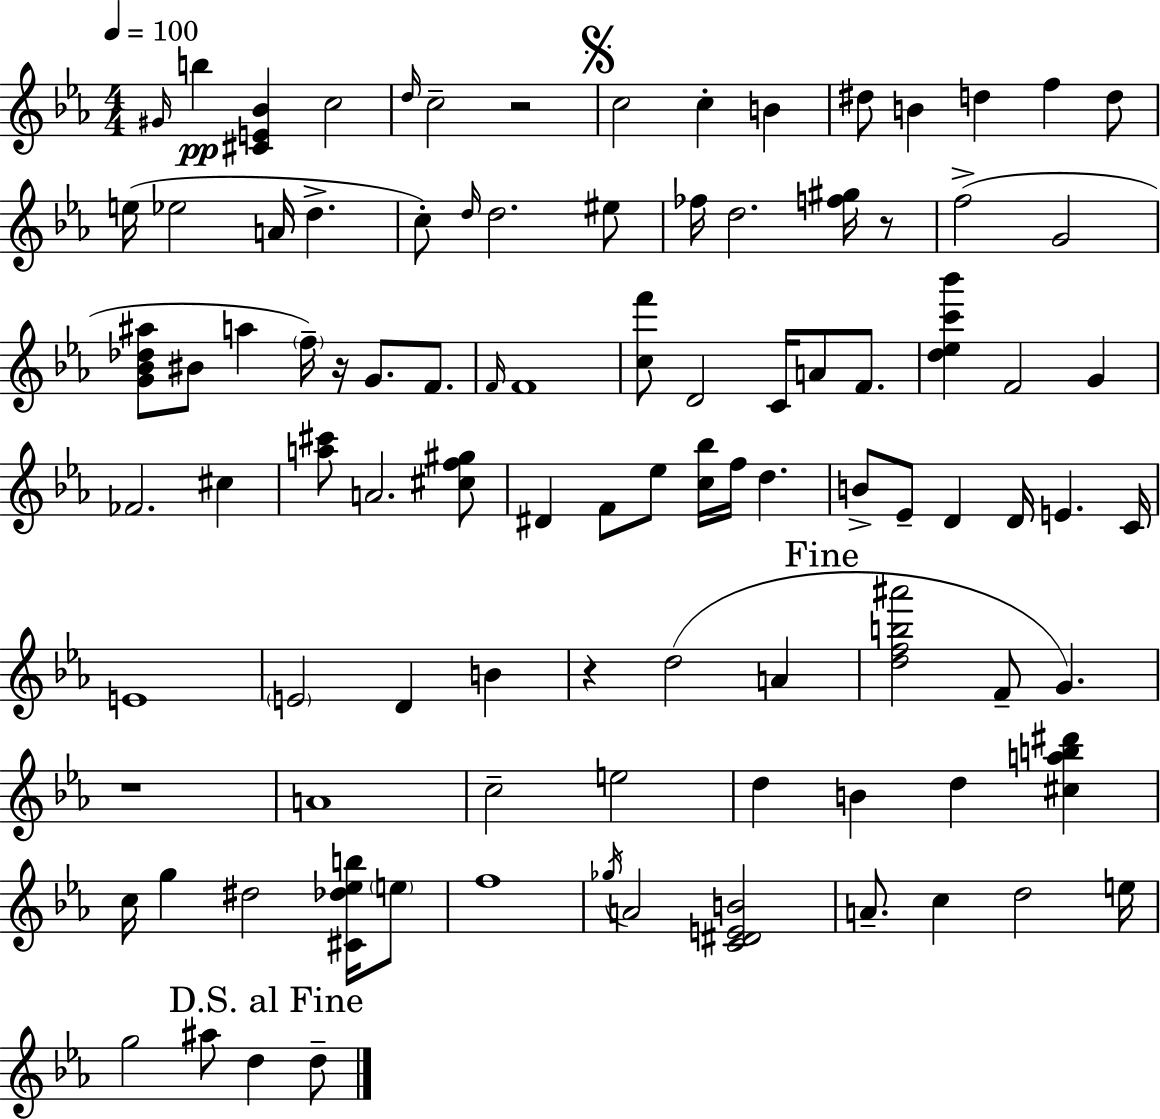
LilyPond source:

{
  \clef treble
  \numericTimeSignature
  \time 4/4
  \key c \minor
  \tempo 4 = 100
  \grace { gis'16 }\pp b''4 <cis' e' bes'>4 c''2 | \grace { d''16 } c''2-- r2 | \mark \markup { \musicglyph "scripts.segno" } c''2 c''4-. b'4 | dis''8 b'4 d''4 f''4 d''8 | \break e''16( ees''2 a'16 d''4.-> | c''8-.) \grace { d''16 } d''2. eis''8 | fes''16 d''2. <f'' gis''>16 r8 | f''2->( g'2 | \break <g' bes' des'' ais''>8 bis'8 a''4 \parenthesize f''16--) r16 g'8. f'8. | \grace { f'16 } f'1 | <c'' f'''>8 d'2 c'16 a'8 f'8. | <d'' ees'' c''' bes'''>4 f'2 g'4 | \break fes'2. cis''4 | <a'' cis'''>8 a'2. <cis'' f'' gis''>8 | dis'4 f'8 ees''8 <c'' bes''>16 f''16 d''4. | b'8-> ees'8-- d'4 d'16 e'4. c'16 | \break e'1 | \parenthesize e'2 d'4 b'4 | r4 d''2( a'4 | \once \override Score.RehearsalMark.break-visibility = #begin-of-line-invisible \once \override Score.RehearsalMark.self-alignment-X = #RIGHT \mark "Fine" <d'' f'' b'' ais'''>2 f'8-- g'4.) | \break r1 | a'1 | c''2-- e''2 | d''4 b'4 d''4 <cis'' a'' b'' dis'''>4 | \break c''16 g''4 dis''2 <cis' des'' ees'' b''>16 \parenthesize e''8 | f''1 | \acciaccatura { ges''16 } a'2 <c' dis' e' b'>2 | a'8.-- c''4 d''2 e''16 | \break g''2 ais''8 d''4 d''8-- | \once \override Score.RehearsalMark.break-visibility = #begin-of-line-invisible \once \override Score.RehearsalMark.self-alignment-X = #RIGHT \mark "D.S. al Fine" \bar "|."
}